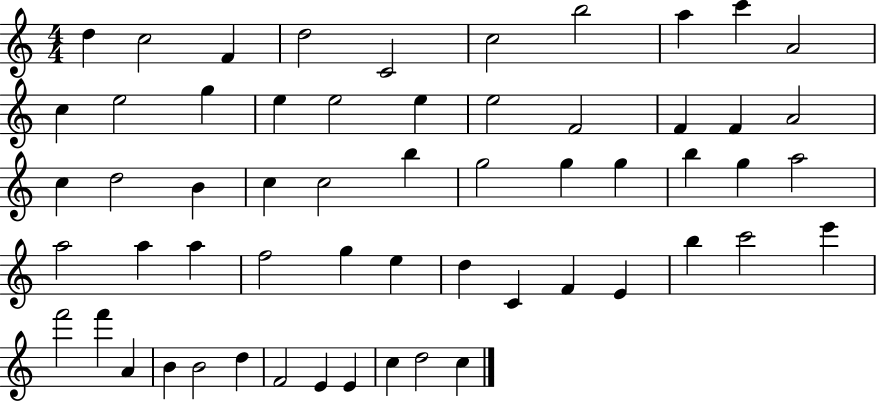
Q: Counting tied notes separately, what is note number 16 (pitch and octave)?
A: E5